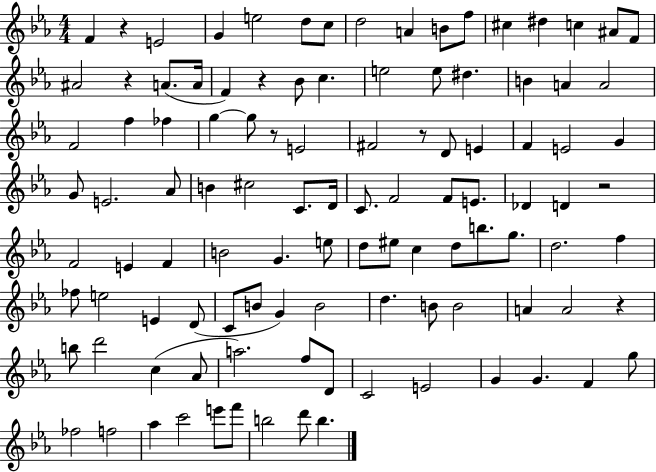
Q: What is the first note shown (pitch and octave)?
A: F4